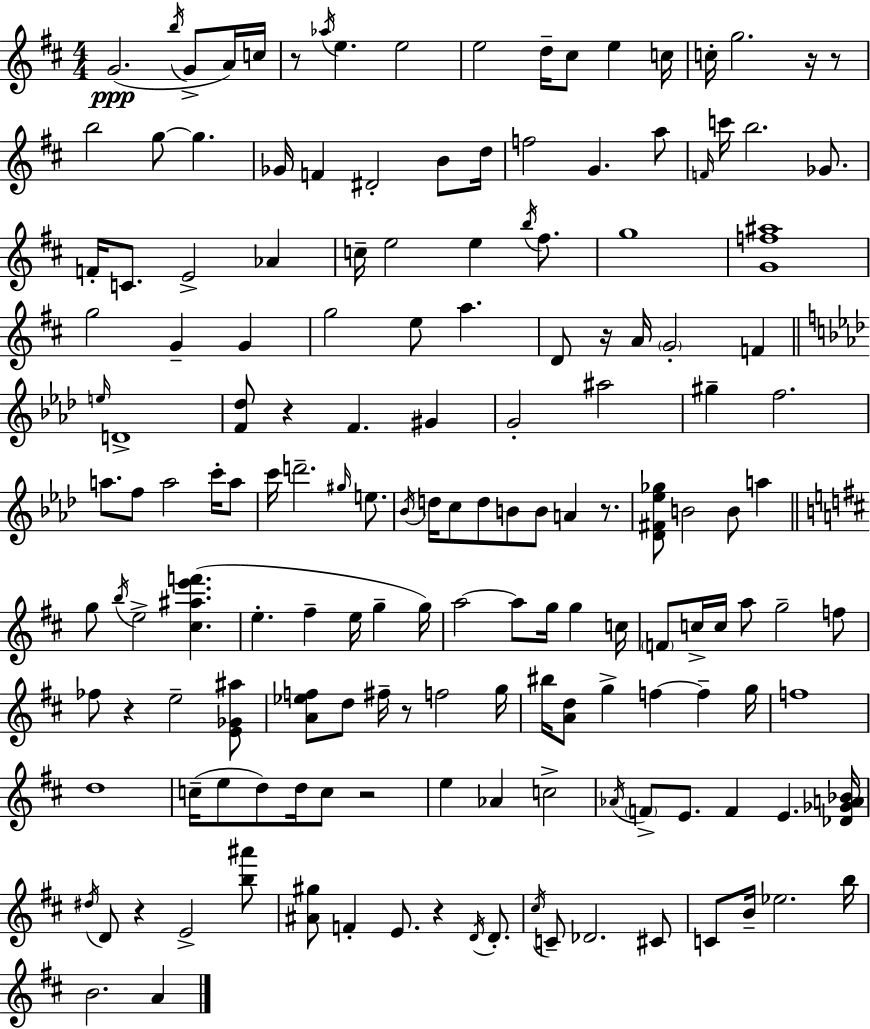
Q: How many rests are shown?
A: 11